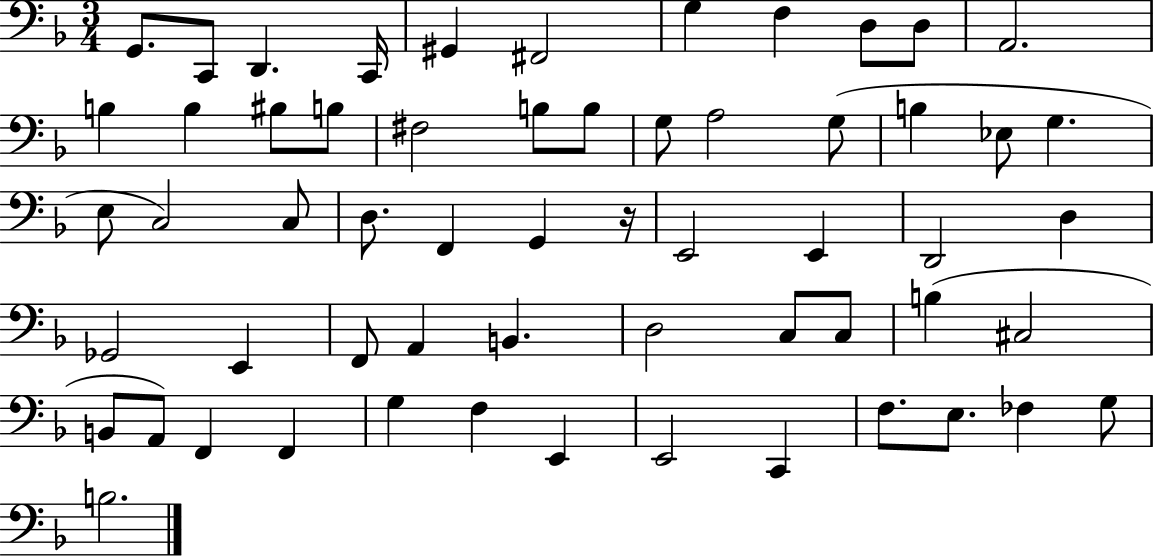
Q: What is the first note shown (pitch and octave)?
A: G2